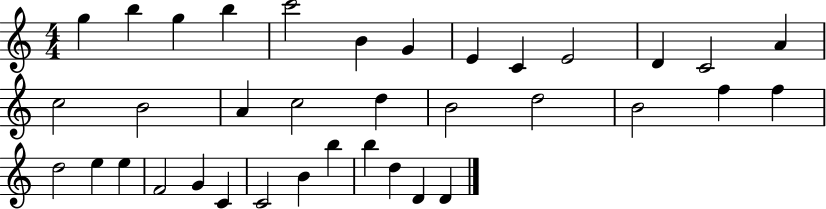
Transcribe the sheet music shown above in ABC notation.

X:1
T:
M:4/4
L:1/8
K:C
g2 b2 g2 b2 | c'4 B2 G2 | E2 C2 E4 | D2 C4 A2 |
c4 B4 | A2 c4 d2 | B4 d4 | B4 f2 f2 |
d4 e2 e2 | F4 G2 C2 | C4 B2 b2 | b2 d2 D2 D2 |]